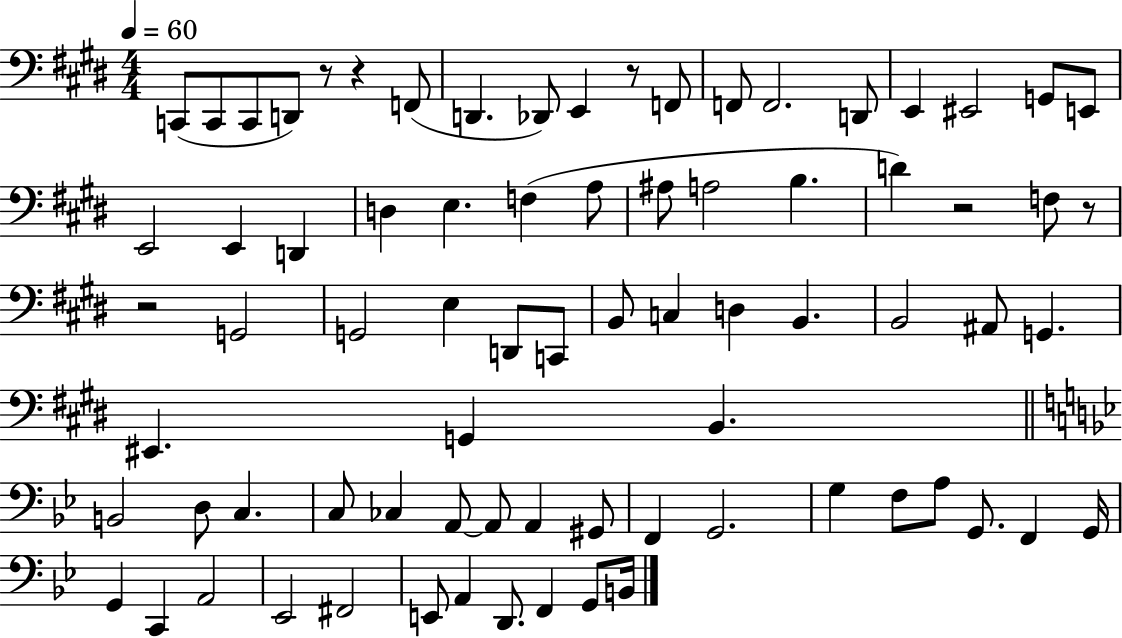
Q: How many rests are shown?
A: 6